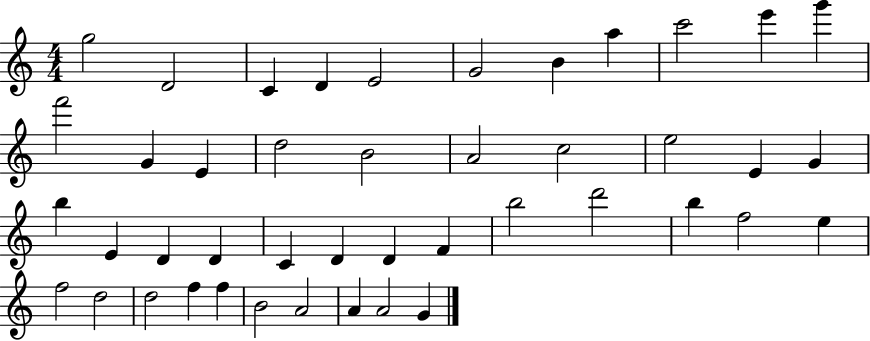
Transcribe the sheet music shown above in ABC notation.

X:1
T:
M:4/4
L:1/8
K:C
g4 D4 | C2 D2 E4 | G4 B2 a2 | c'4 e'2 g'2 |
f'4 G2 E2 | d4 B4 | A4 c4 | e4 E2 G2 |
b2 E2 D2 D2 | C2 D2 D2 F2 | b4 d'4 | b2 f4 e2 |
f4 d4 | d4 f2 f2 | B4 A4 | A2 A4 G2 |]